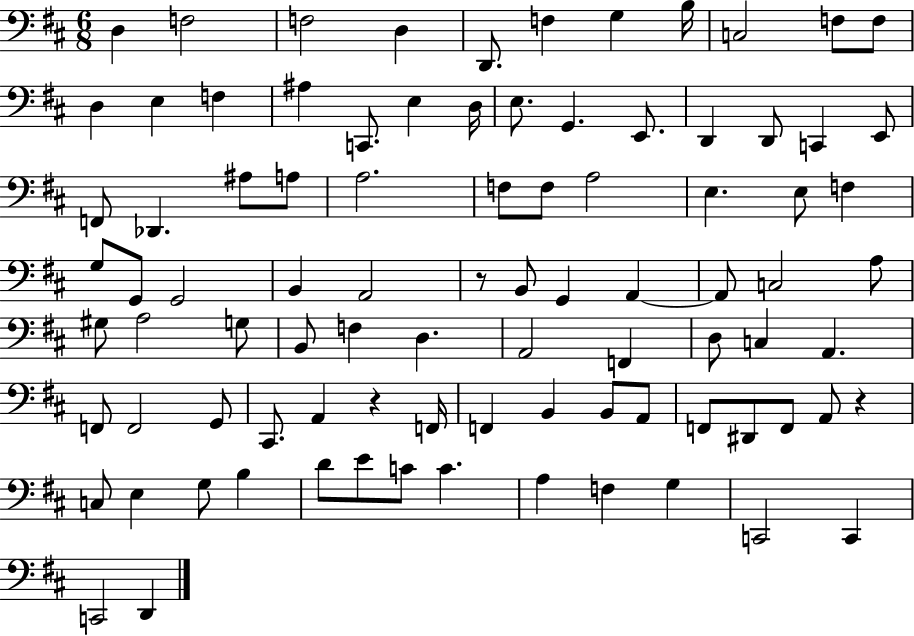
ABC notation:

X:1
T:
M:6/8
L:1/8
K:D clef=bass
D,2 =F,4 | =F,4 D,2 | D,,3/2 =F,2 G,2 B,/2 | =C,4 =F, =F, |
D,2 E,2 =F,2 | ^A,2 =C,,3/2 E,2 D,/2 | E,3/2 G,,3 E,,3/2 | D,,2 D,, =C,,2 E,, |
=F,, _D,,3 ^A, =A, | A,6 | =F, =F, A,4 | E,3 E, =F,2 |
G, G,, G,,4 | B,,2 A,,4 | z B,, G,,2 A,,2- | A,, =C,4 A, |
^G, A,4 =G, | B,, =F,2 D,3 | A,,4 =F,,2 | D, =C,2 A,,3 |
=F,, =F,,4 G,, | C,,3/2 A,,2 z2 =F,,/2 | =F,,2 B,,2 B,, A,, | =F,, ^D,, =F,, A,, z2 |
=C, E,2 G, B,2 | D E =C =C3 | A,2 =F,2 G,2 | =C,,4 =C,,2 |
=C,,4 D,,2 |]